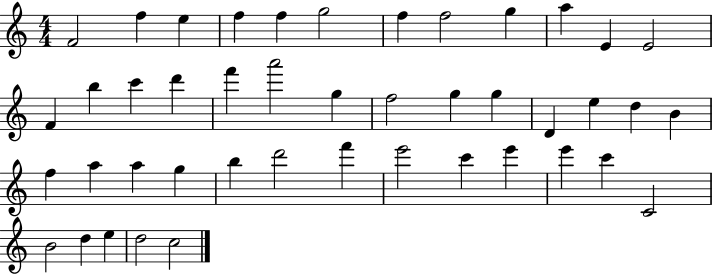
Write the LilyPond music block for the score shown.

{
  \clef treble
  \numericTimeSignature
  \time 4/4
  \key c \major
  f'2 f''4 e''4 | f''4 f''4 g''2 | f''4 f''2 g''4 | a''4 e'4 e'2 | \break f'4 b''4 c'''4 d'''4 | f'''4 a'''2 g''4 | f''2 g''4 g''4 | d'4 e''4 d''4 b'4 | \break f''4 a''4 a''4 g''4 | b''4 d'''2 f'''4 | e'''2 c'''4 e'''4 | e'''4 c'''4 c'2 | \break b'2 d''4 e''4 | d''2 c''2 | \bar "|."
}